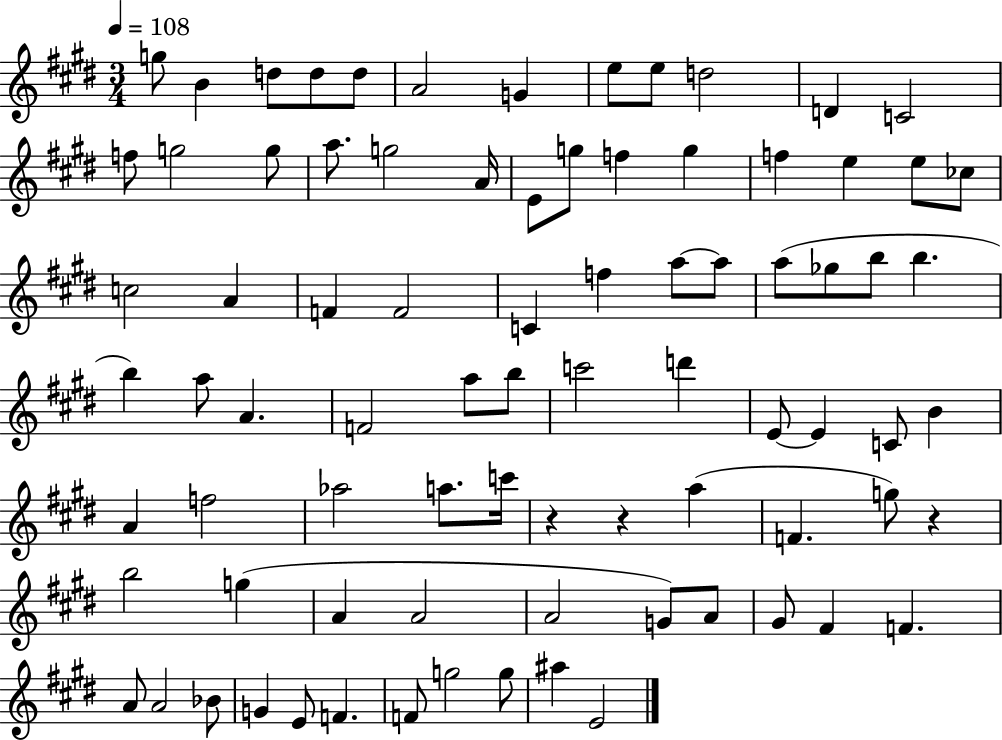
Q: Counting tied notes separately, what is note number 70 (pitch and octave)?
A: A4